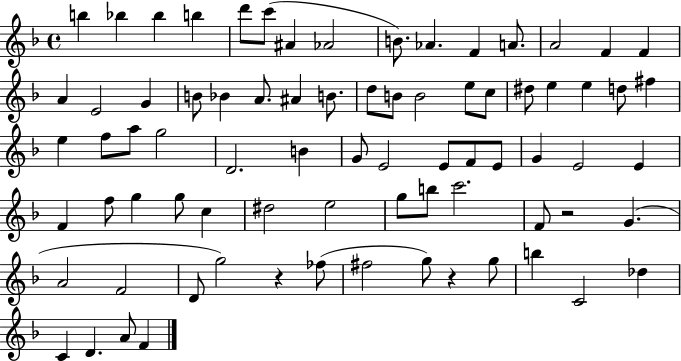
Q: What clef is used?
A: treble